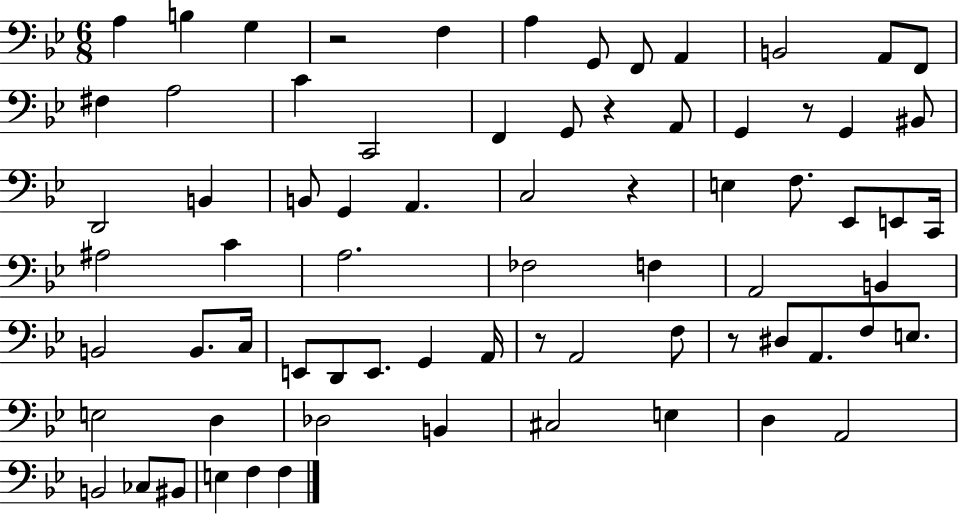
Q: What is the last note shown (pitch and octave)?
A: F3